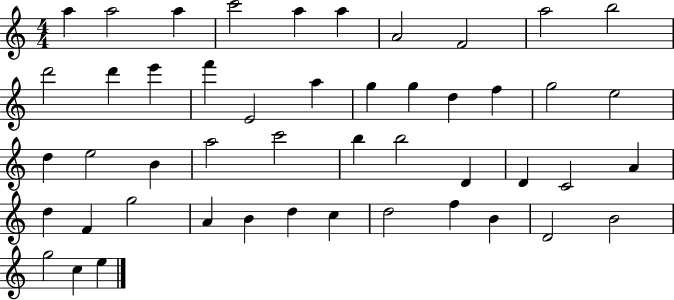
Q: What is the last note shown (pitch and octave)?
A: E5